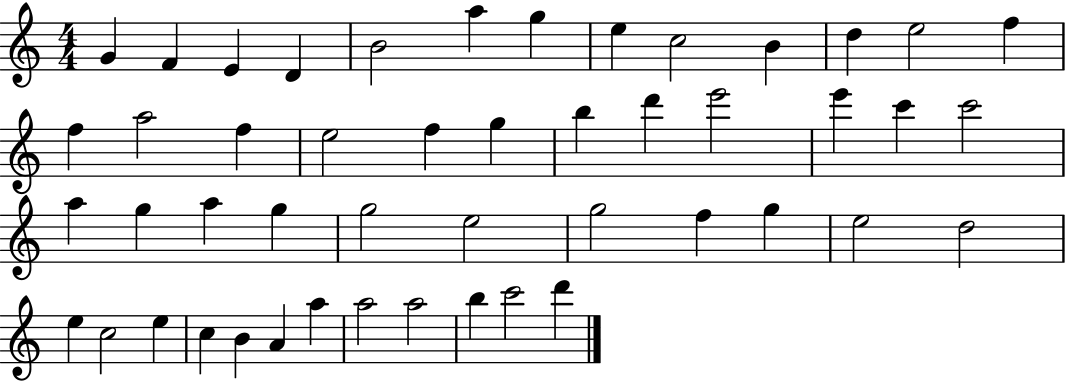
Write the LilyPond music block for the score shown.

{
  \clef treble
  \numericTimeSignature
  \time 4/4
  \key c \major
  g'4 f'4 e'4 d'4 | b'2 a''4 g''4 | e''4 c''2 b'4 | d''4 e''2 f''4 | \break f''4 a''2 f''4 | e''2 f''4 g''4 | b''4 d'''4 e'''2 | e'''4 c'''4 c'''2 | \break a''4 g''4 a''4 g''4 | g''2 e''2 | g''2 f''4 g''4 | e''2 d''2 | \break e''4 c''2 e''4 | c''4 b'4 a'4 a''4 | a''2 a''2 | b''4 c'''2 d'''4 | \break \bar "|."
}